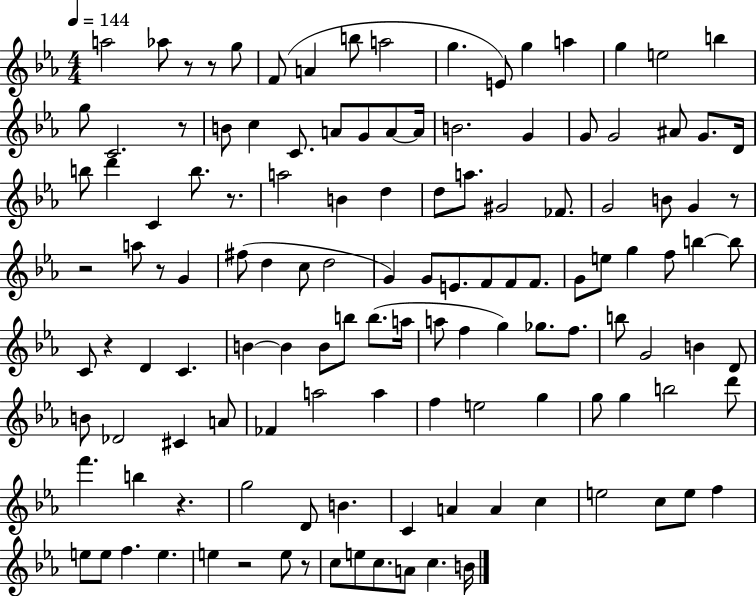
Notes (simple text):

A5/h Ab5/e R/e R/e G5/e F4/e A4/q B5/e A5/h G5/q. E4/e G5/q A5/q G5/q E5/h B5/q G5/e C4/h. R/e B4/e C5/q C4/e. A4/e G4/e A4/e A4/s B4/h. G4/q G4/e G4/h A#4/e G4/e. D4/s B5/e D6/q C4/q B5/e. R/e. A5/h B4/q D5/q D5/e A5/e. G#4/h Fb4/e. G4/h B4/e G4/q R/e R/h A5/e R/e G4/q F#5/e D5/q C5/e D5/h G4/q G4/e E4/e. F4/e F4/e F4/e. G4/e E5/e G5/q F5/e B5/q B5/e C4/e R/q D4/q C4/q. B4/q B4/q B4/e B5/e B5/e. A5/s A5/e F5/q G5/q Gb5/e. F5/e. B5/e G4/h B4/q D4/e B4/e Db4/h C#4/q A4/e Fb4/q A5/h A5/q F5/q E5/h G5/q G5/e G5/q B5/h D6/e F6/q. B5/q R/q. G5/h D4/e B4/q. C4/q A4/q A4/q C5/q E5/h C5/e E5/e F5/q E5/e E5/e F5/q. E5/q. E5/q R/h E5/e R/e C5/e E5/e C5/e. A4/e C5/q. B4/s